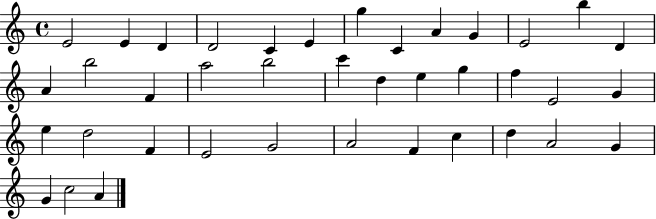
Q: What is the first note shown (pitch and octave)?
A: E4